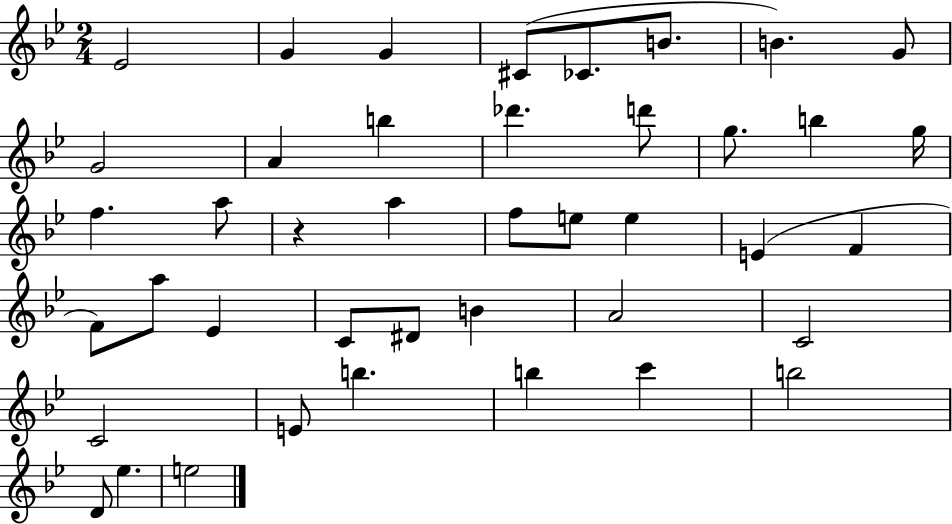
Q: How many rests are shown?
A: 1